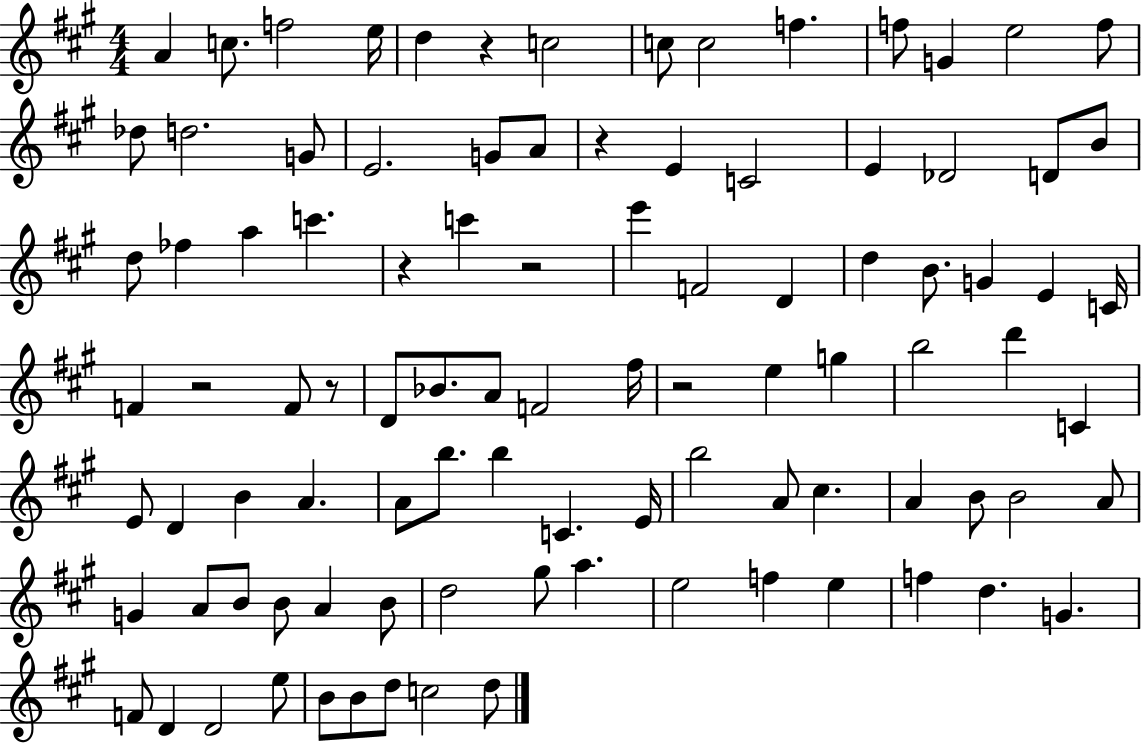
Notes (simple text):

A4/q C5/e. F5/h E5/s D5/q R/q C5/h C5/e C5/h F5/q. F5/e G4/q E5/h F5/e Db5/e D5/h. G4/e E4/h. G4/e A4/e R/q E4/q C4/h E4/q Db4/h D4/e B4/e D5/e Fb5/q A5/q C6/q. R/q C6/q R/h E6/q F4/h D4/q D5/q B4/e. G4/q E4/q C4/s F4/q R/h F4/e R/e D4/e Bb4/e. A4/e F4/h F#5/s R/h E5/q G5/q B5/h D6/q C4/q E4/e D4/q B4/q A4/q. A4/e B5/e. B5/q C4/q. E4/s B5/h A4/e C#5/q. A4/q B4/e B4/h A4/e G4/q A4/e B4/e B4/e A4/q B4/e D5/h G#5/e A5/q. E5/h F5/q E5/q F5/q D5/q. G4/q. F4/e D4/q D4/h E5/e B4/e B4/e D5/e C5/h D5/e